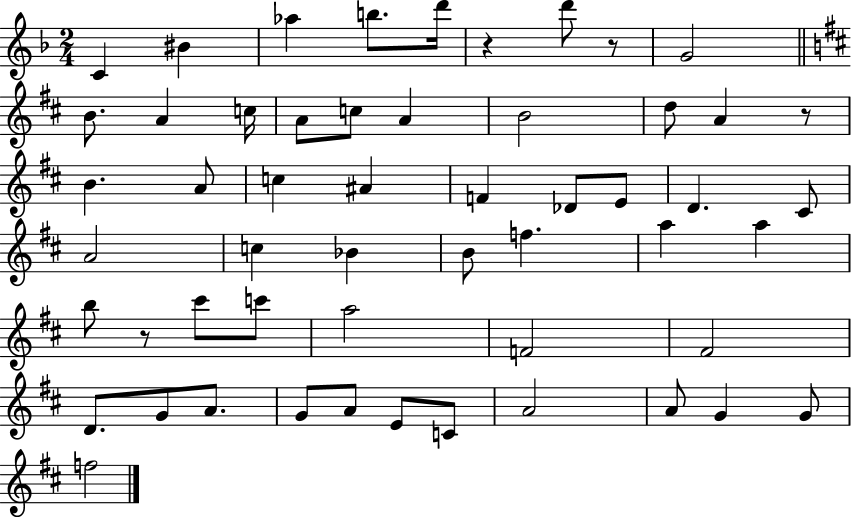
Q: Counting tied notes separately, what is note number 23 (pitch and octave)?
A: E4